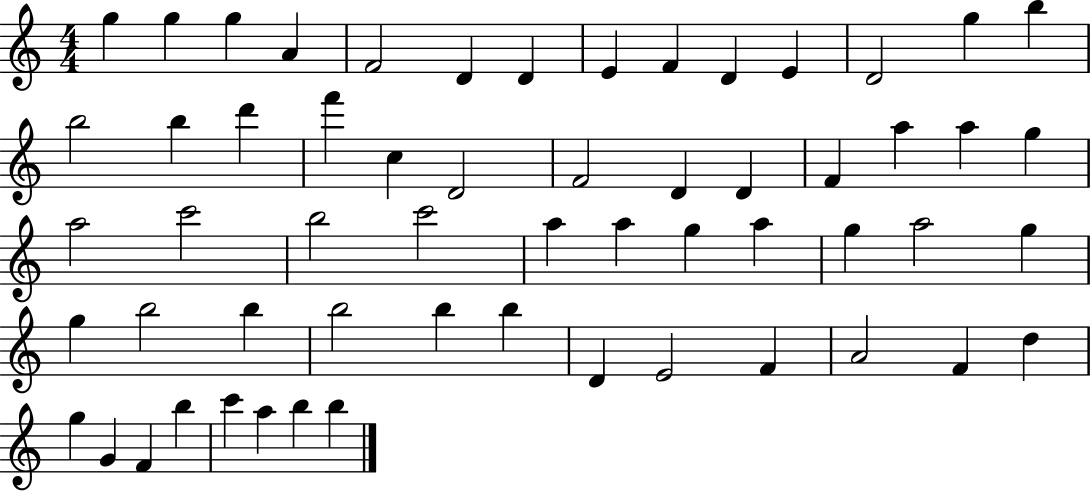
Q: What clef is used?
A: treble